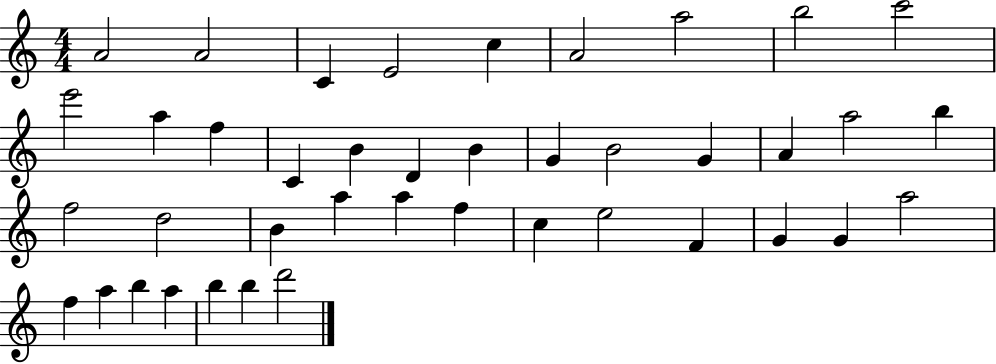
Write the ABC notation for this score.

X:1
T:
M:4/4
L:1/8
K:C
A4 A4 | C2 E4 c2 | A4 a4 | b4 c'4 |
e'4 a2 f2 | C2 B2 D2 B2 | G2 B4 G2 | A2 a4 b2 |
f4 d4 | B2 a2 a2 f2 | c2 e4 F2 | G2 G2 a4 |
f2 a2 b2 a2 | b2 b2 d'4 |]